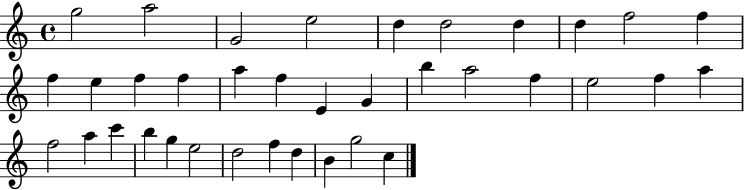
X:1
T:
M:C
L:1/8
K:C
g4 a4 | G4 e4 | d2 d4 d2 | d2 f4 f2 |
f2 e2 f2 f2 | a2 f2 E2 G2 | b2 a4 f2 | e4 f2 a2 |
f4 a2 c'2 | b2 g2 e4 | d4 f2 d2 | B2 g4 c2 |]